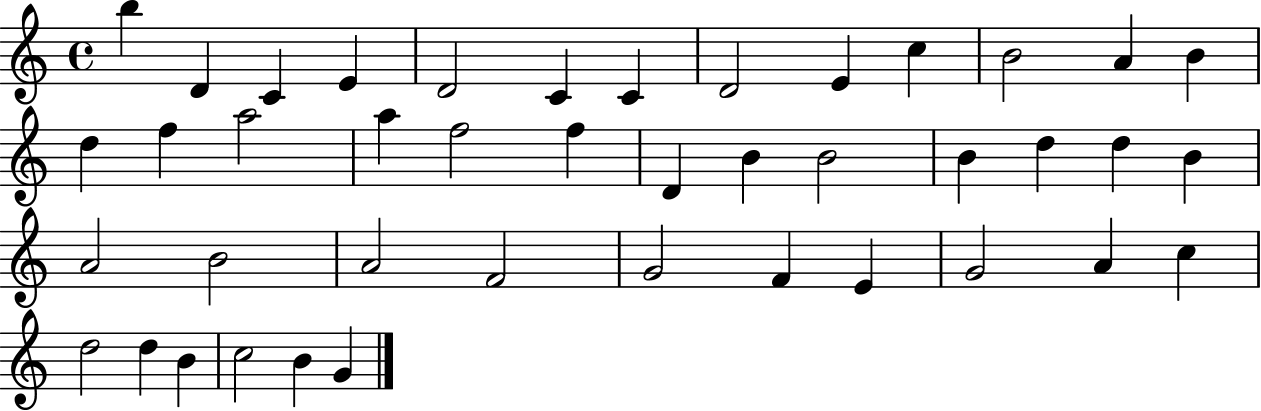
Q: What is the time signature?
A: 4/4